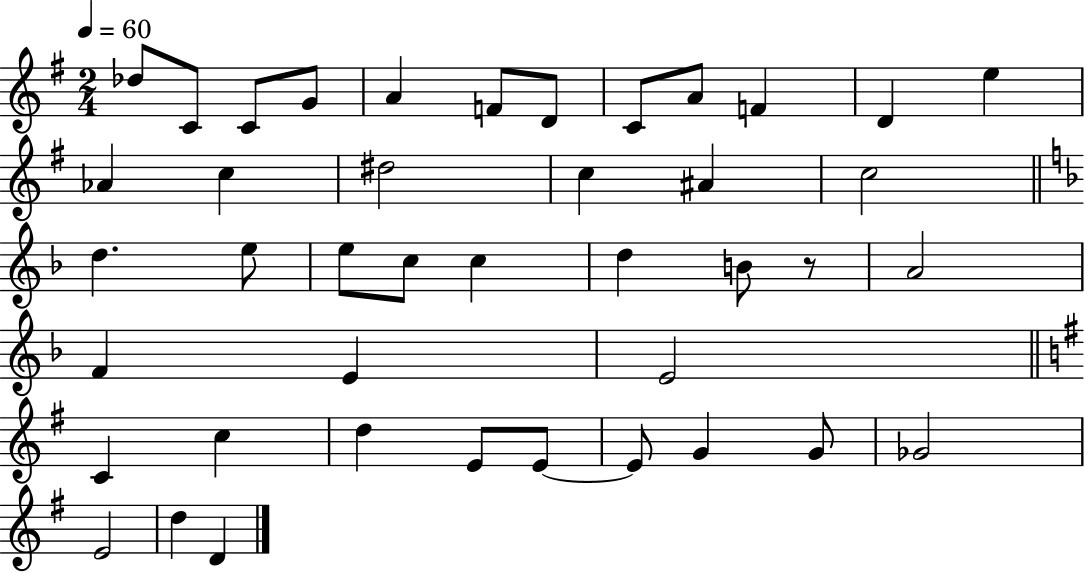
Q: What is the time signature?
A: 2/4